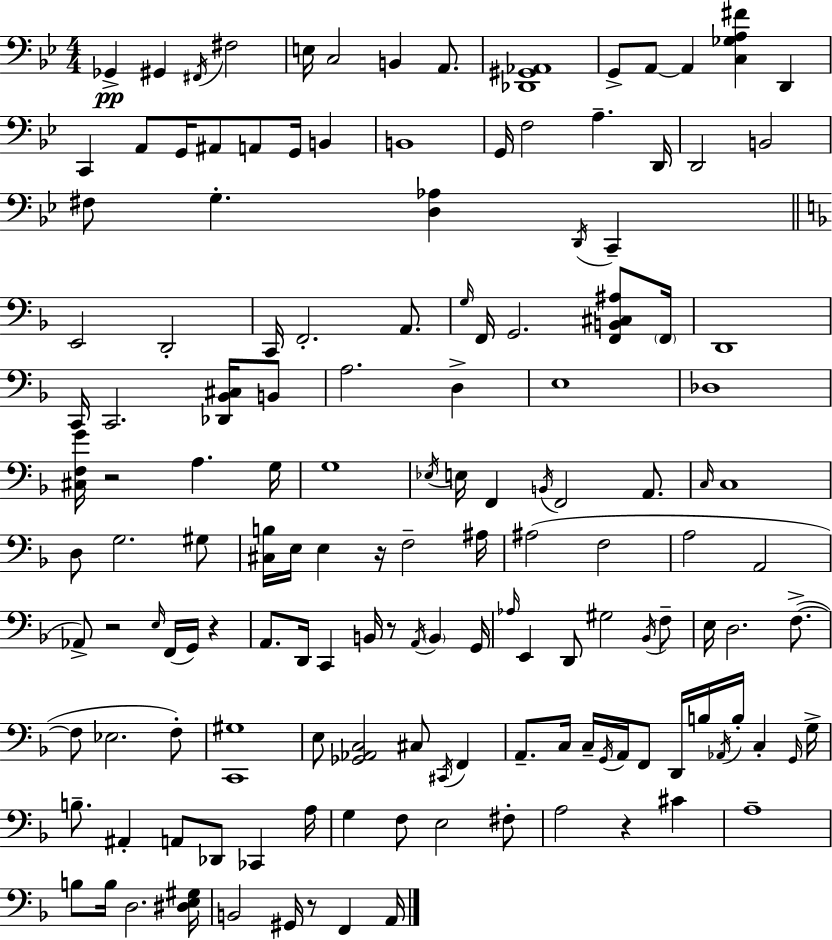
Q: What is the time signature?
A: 4/4